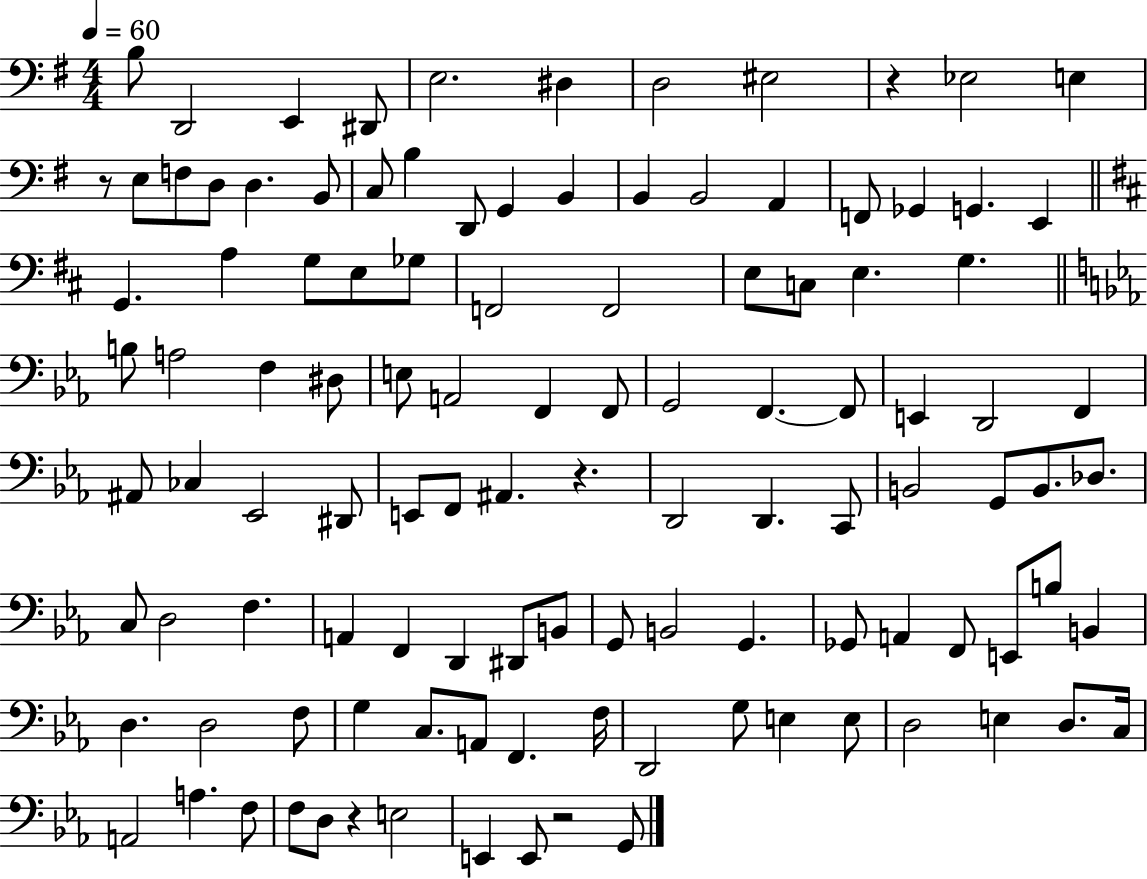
{
  \clef bass
  \numericTimeSignature
  \time 4/4
  \key g \major
  \tempo 4 = 60
  b8 d,2 e,4 dis,8 | e2. dis4 | d2 eis2 | r4 ees2 e4 | \break r8 e8 f8 d8 d4. b,8 | c8 b4 d,8 g,4 b,4 | b,4 b,2 a,4 | f,8 ges,4 g,4. e,4 | \break \bar "||" \break \key d \major g,4. a4 g8 e8 ges8 | f,2 f,2 | e8 c8 e4. g4. | \bar "||" \break \key c \minor b8 a2 f4 dis8 | e8 a,2 f,4 f,8 | g,2 f,4.~ f,8 | e,4 d,2 f,4 | \break ais,8 ces4 ees,2 dis,8 | e,8 f,8 ais,4. r4. | d,2 d,4. c,8 | b,2 g,8 b,8. des8. | \break c8 d2 f4. | a,4 f,4 d,4 dis,8 b,8 | g,8 b,2 g,4. | ges,8 a,4 f,8 e,8 b8 b,4 | \break d4. d2 f8 | g4 c8. a,8 f,4. f16 | d,2 g8 e4 e8 | d2 e4 d8. c16 | \break a,2 a4. f8 | f8 d8 r4 e2 | e,4 e,8 r2 g,8 | \bar "|."
}